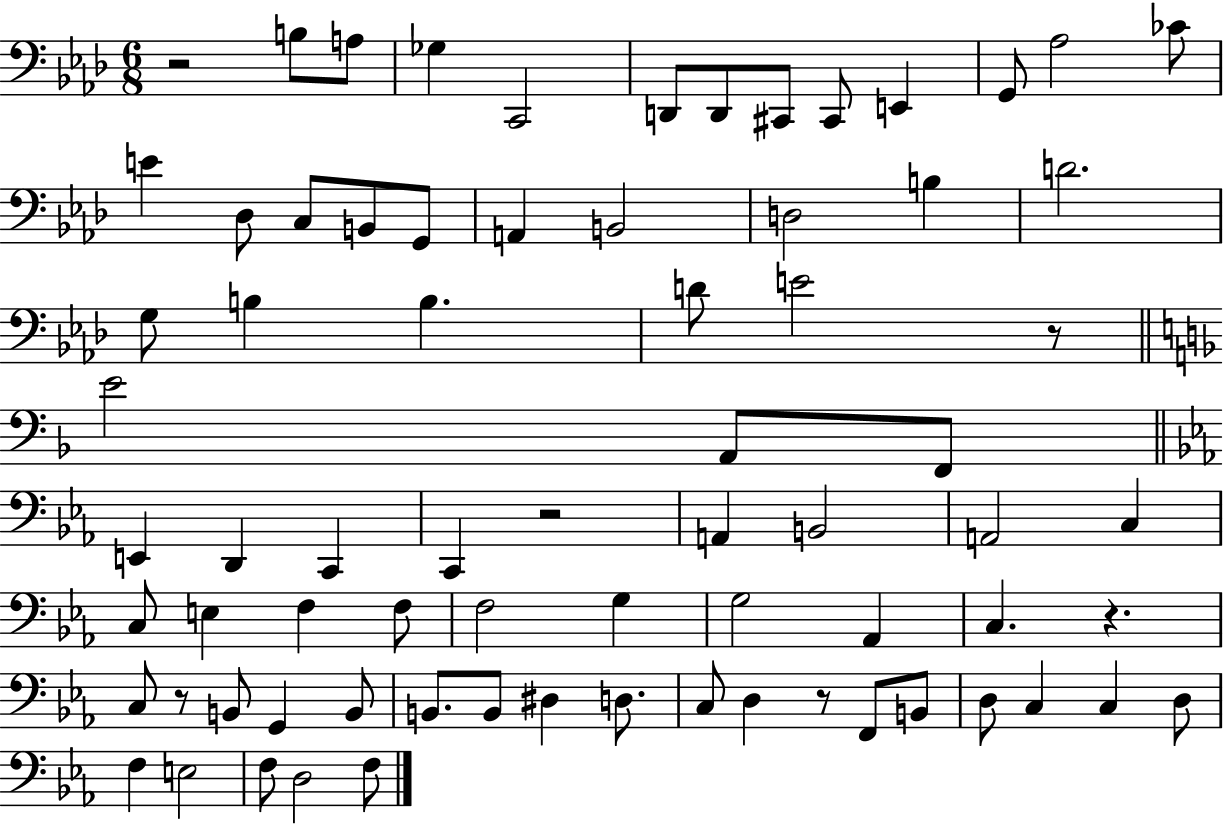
X:1
T:
M:6/8
L:1/8
K:Ab clef=bass
z4 =B, =A, | _G,2 C,,4 | =D,, =D,, ^C,, ^C,, =E,,2 | G,, A,4 _C |
=E2 D, C, =B,, G,, | =A,,2 =B,,4 | =D,4 =B,2 | =D6 |
G, =B,2 =B,3 | =D =E4 z ||
K:F clef=bass
E4 A,, F,, ||
K:Cm clef=bass
=E,,2 D,,2 C,,2 | C,,2 z4 | =A,,2 =B,,4 | =A,,4 C,2 |
C, =E,2 F,2 F, | F,4 G,2 | G,4 A,,2 | C,3 z3 |
C, z =B,, G,,2 =B,, | =B,,3/2 =B,, ^D,2 =D,3/2 | C, D,2 z F,, =B,, | D, C,2 C,2 D, |
F,2 =E,4 | F, D,4 F, |]